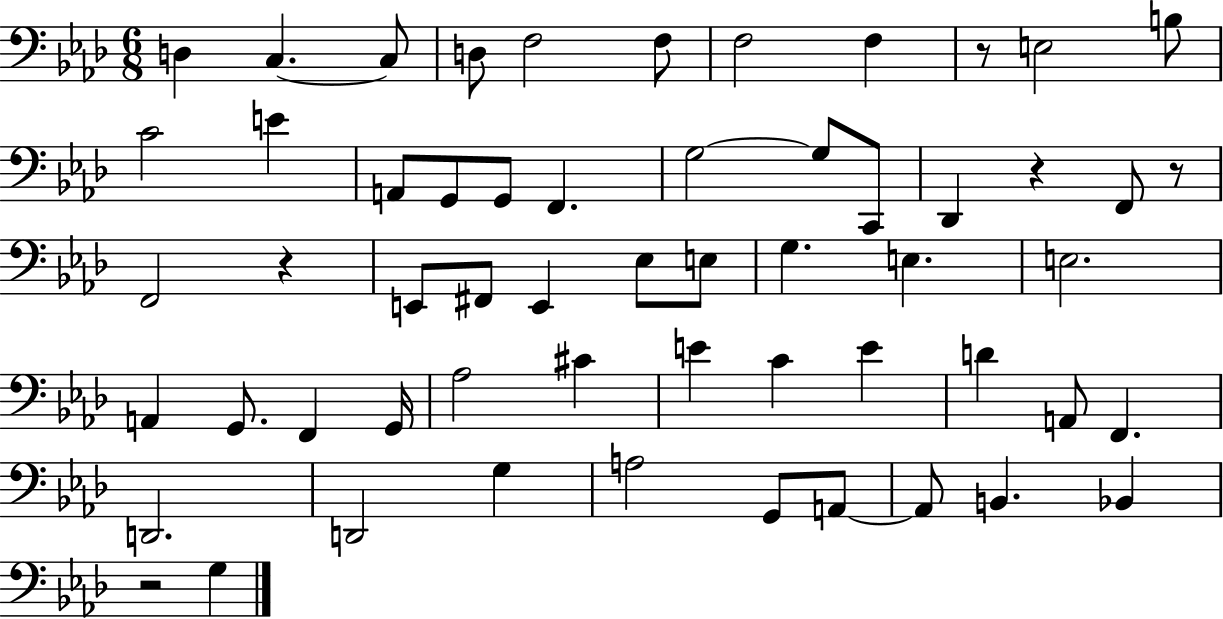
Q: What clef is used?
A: bass